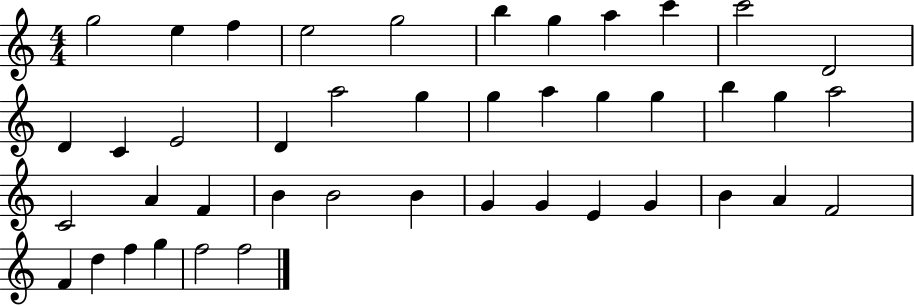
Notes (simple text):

G5/h E5/q F5/q E5/h G5/h B5/q G5/q A5/q C6/q C6/h D4/h D4/q C4/q E4/h D4/q A5/h G5/q G5/q A5/q G5/q G5/q B5/q G5/q A5/h C4/h A4/q F4/q B4/q B4/h B4/q G4/q G4/q E4/q G4/q B4/q A4/q F4/h F4/q D5/q F5/q G5/q F5/h F5/h